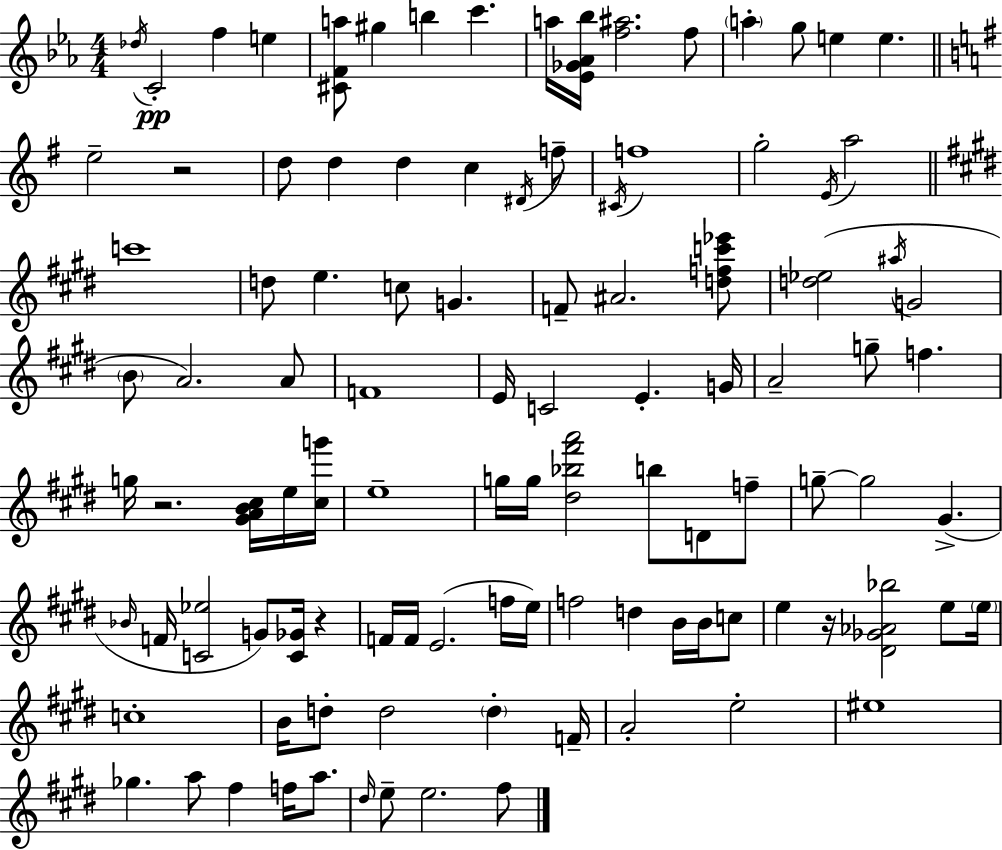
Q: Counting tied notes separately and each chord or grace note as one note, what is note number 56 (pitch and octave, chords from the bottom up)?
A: G5